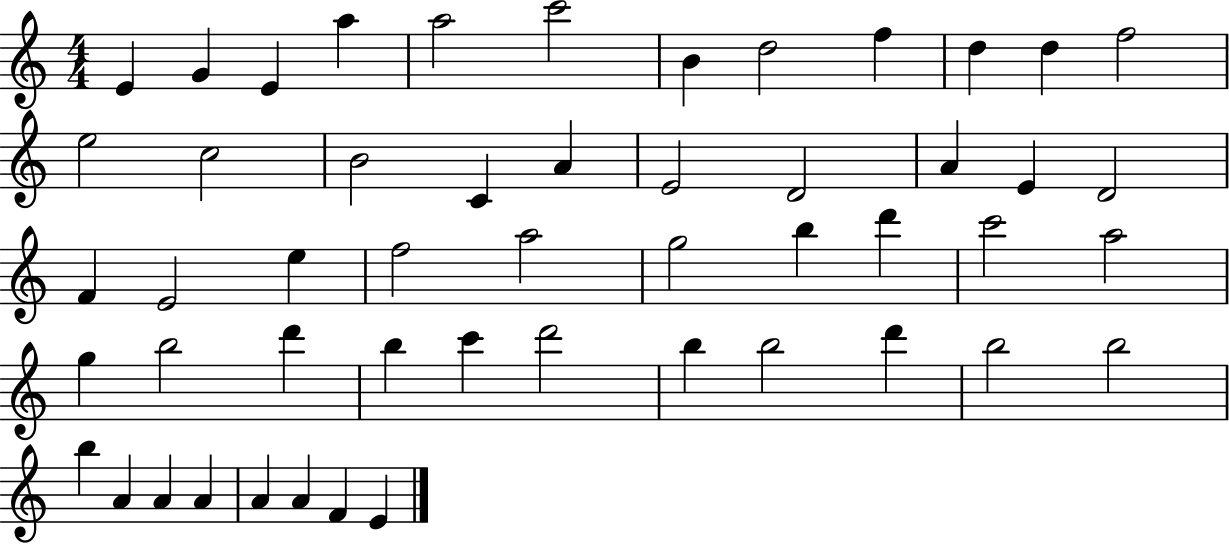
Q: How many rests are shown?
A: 0